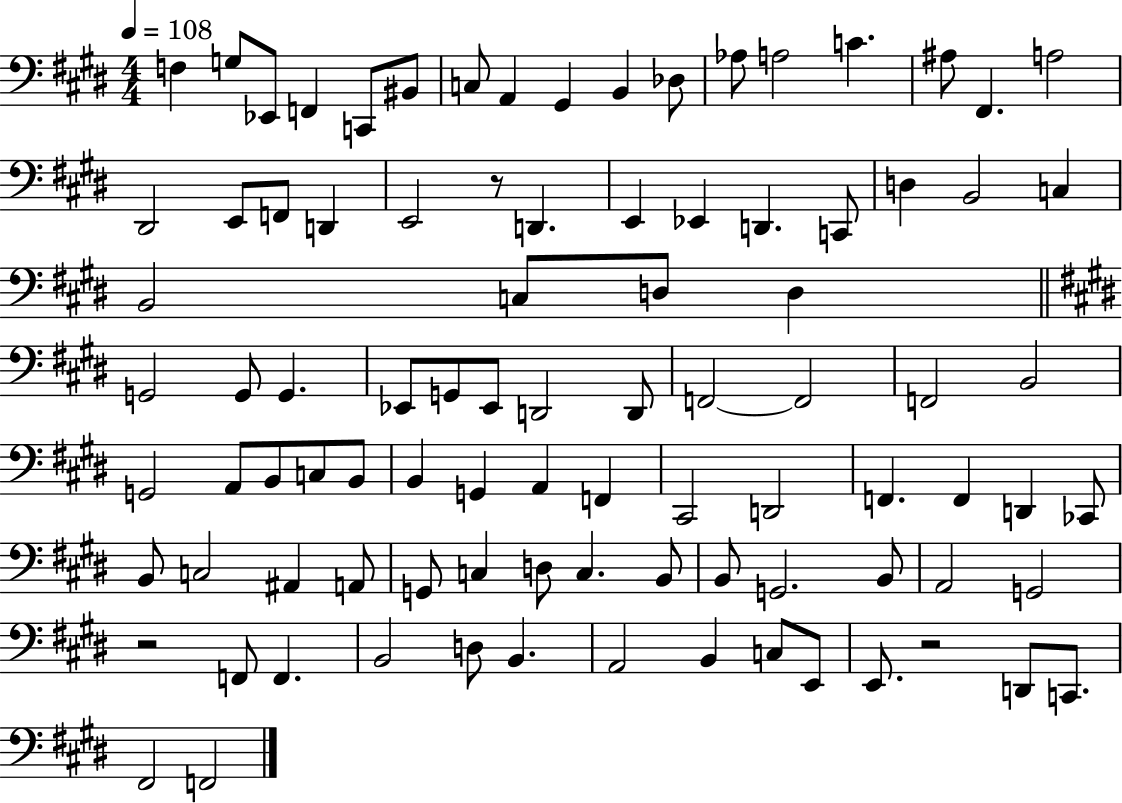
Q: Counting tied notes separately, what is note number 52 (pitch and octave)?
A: B2